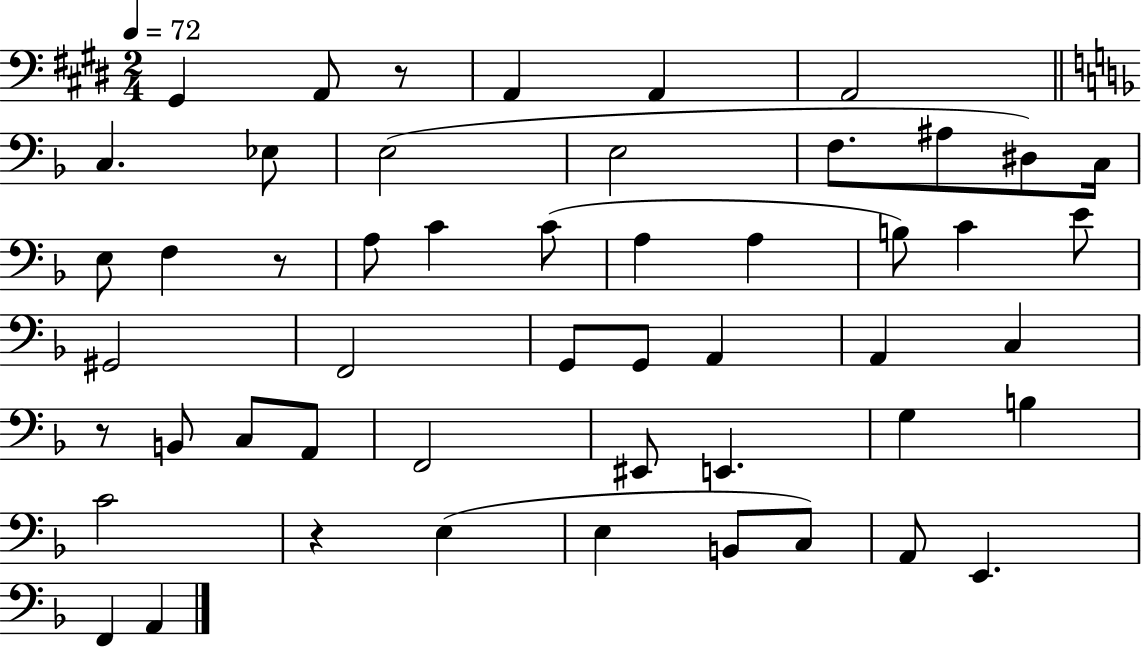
G#2/q A2/e R/e A2/q A2/q A2/h C3/q. Eb3/e E3/h E3/h F3/e. A#3/e D#3/e C3/s E3/e F3/q R/e A3/e C4/q C4/e A3/q A3/q B3/e C4/q E4/e G#2/h F2/h G2/e G2/e A2/q A2/q C3/q R/e B2/e C3/e A2/e F2/h E#2/e E2/q. G3/q B3/q C4/h R/q E3/q E3/q B2/e C3/e A2/e E2/q. F2/q A2/q